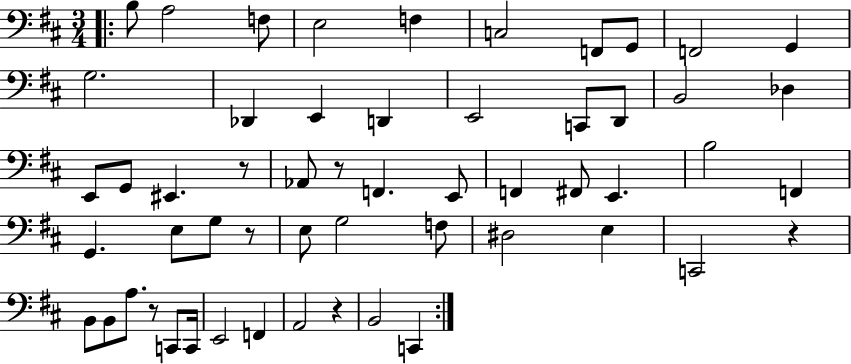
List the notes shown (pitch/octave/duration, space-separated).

B3/e A3/h F3/e E3/h F3/q C3/h F2/e G2/e F2/h G2/q G3/h. Db2/q E2/q D2/q E2/h C2/e D2/e B2/h Db3/q E2/e G2/e E#2/q. R/e Ab2/e R/e F2/q. E2/e F2/q F#2/e E2/q. B3/h F2/q G2/q. E3/e G3/e R/e E3/e G3/h F3/e D#3/h E3/q C2/h R/q B2/e B2/e A3/e. R/e C2/e C2/s E2/h F2/q A2/h R/q B2/h C2/q